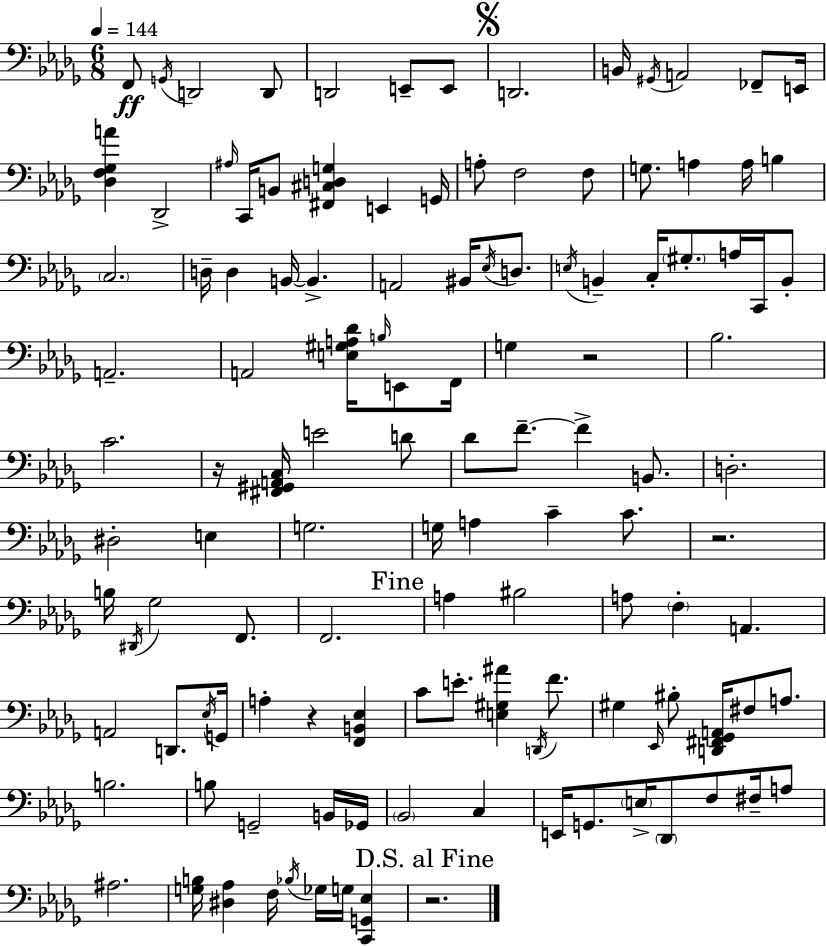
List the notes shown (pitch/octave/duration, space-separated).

F2/e {G2/s} D2/h D2/e D2/h E2/e E2/e D2/h. B2/s {G#2/s} A2/h Fb2/e E2/s [Db3,F3,Gb3,A4]/q Db2/h {A#3/s} C2/s B2/e [F#2,C#3,D3,G3]/q E2/q G2/s A3/e F3/h F3/e G3/e. A3/q A3/s B3/q C3/h. D3/s D3/q B2/s B2/q. A2/h B#2/s {Eb3/s} D3/e. {E3/s} B2/q C3/s G#3/e. A3/s C2/s B2/e A2/h. A2/h [E3,G#3,A3,Db4]/s {B3/s} E2/e F2/s G3/q R/h Bb3/h. C4/h. R/s [F#2,G#2,A2,C3]/s E4/h D4/e Db4/e F4/e. F4/q B2/e. D3/h. D#3/h E3/q G3/h. G3/s A3/q C4/q C4/e. R/h. B3/s {D#2/s} Gb3/h F2/e. F2/h. A3/q B#3/h A3/e F3/q A2/q. A2/h D2/e. {Eb3/s} G2/s A3/q R/q [F2,B2,Eb3]/q C4/e E4/e. [E3,G#3,A#4]/q {D2/s} F4/e. G#3/q {Eb2/s} B#3/e [D2,F#2,Gb2,A2]/s F#3/e A3/e. B3/h. B3/e G2/h B2/s Gb2/s Bb2/h C3/q E2/s G2/e. E3/s Db2/e F3/e F#3/s A3/e A#3/h. [G3,B3]/s [D#3,Ab3]/q F3/s {Bb3/s} Gb3/s G3/s [C2,G2,Eb3]/q R/h.